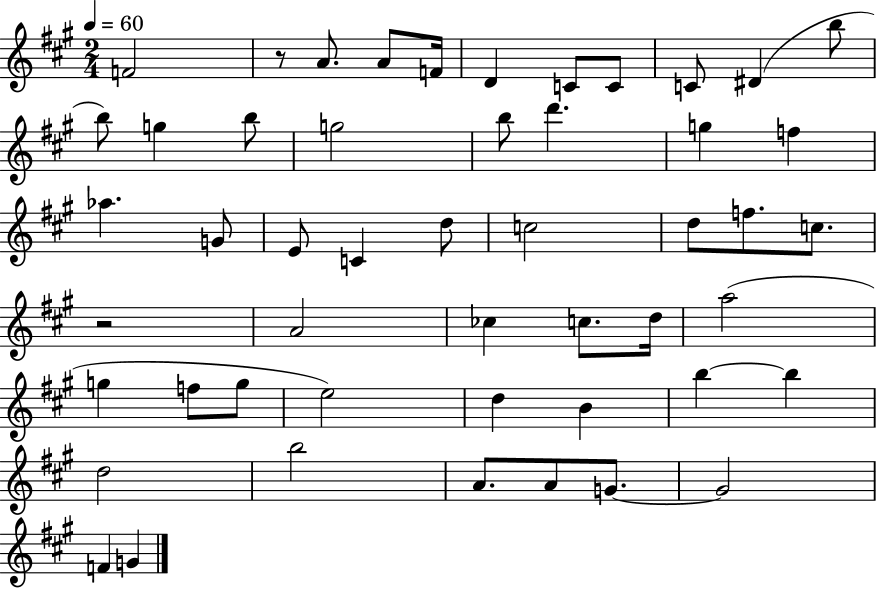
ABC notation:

X:1
T:
M:2/4
L:1/8
Q:1/4=60
K:A
=F4 | z A3/2 A =F/2 | D2 =C =C | =C (^D2 b |
b) =g2 b | =g4 | b d'3 | =g2 =f2 |
_a3 =G | E =C2 d | =c4 | d =f3/2 =c3/2 |
z4 | A4 | _c2 =c3/2 d/2 | (a4 |
=g2 =f =g | e4) | d2 B2 | b2- b2 |
d4 | b4 | A3/2 A =G3/2- | =G4 |
=F2 =G2 |]